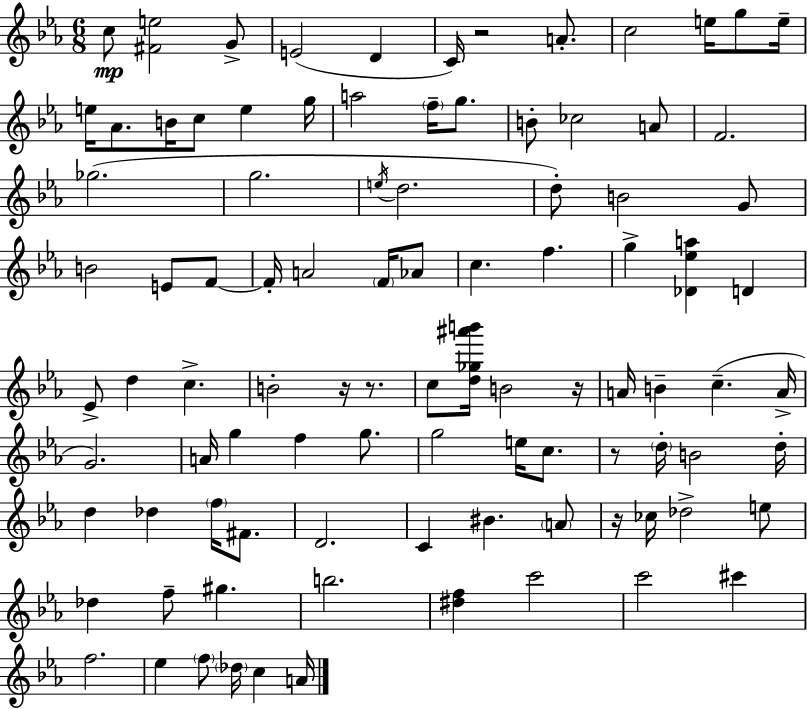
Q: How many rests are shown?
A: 6